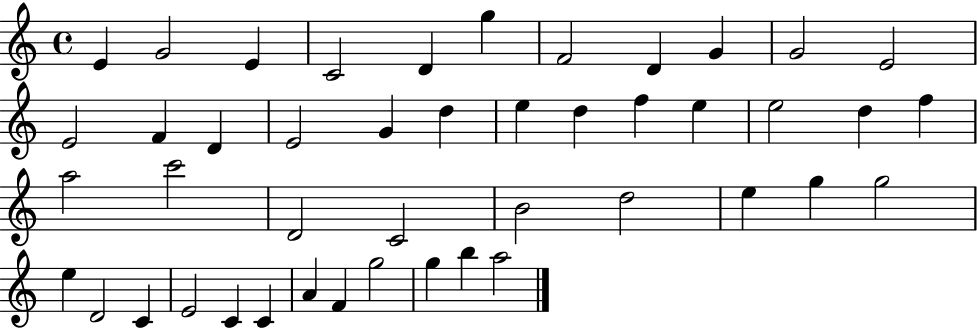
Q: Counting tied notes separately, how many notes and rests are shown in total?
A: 45